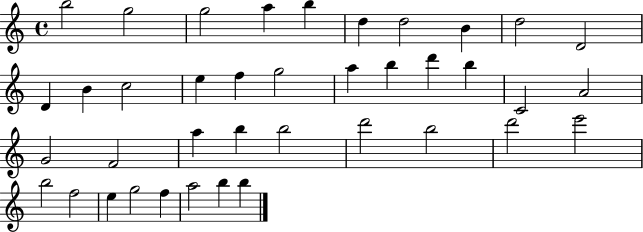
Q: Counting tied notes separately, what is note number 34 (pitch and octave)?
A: E5